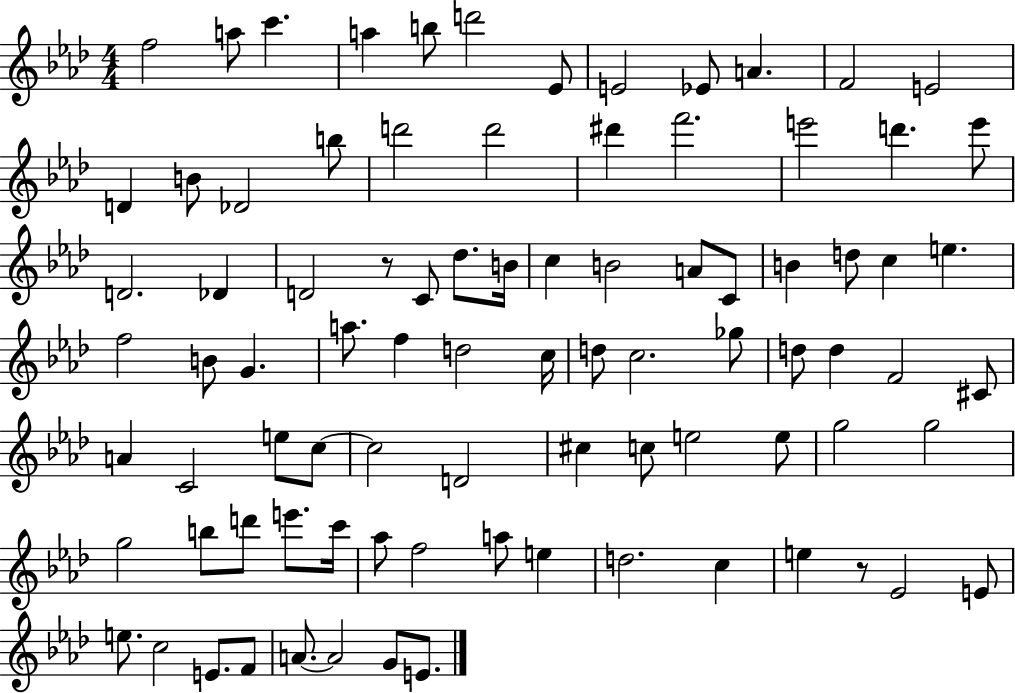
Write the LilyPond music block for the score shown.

{
  \clef treble
  \numericTimeSignature
  \time 4/4
  \key aes \major
  f''2 a''8 c'''4. | a''4 b''8 d'''2 ees'8 | e'2 ees'8 a'4. | f'2 e'2 | \break d'4 b'8 des'2 b''8 | d'''2 d'''2 | dis'''4 f'''2. | e'''2 d'''4. e'''8 | \break d'2. des'4 | d'2 r8 c'8 des''8. b'16 | c''4 b'2 a'8 c'8 | b'4 d''8 c''4 e''4. | \break f''2 b'8 g'4. | a''8. f''4 d''2 c''16 | d''8 c''2. ges''8 | d''8 d''4 f'2 cis'8 | \break a'4 c'2 e''8 c''8~ | c''2 d'2 | cis''4 c''8 e''2 e''8 | g''2 g''2 | \break g''2 b''8 d'''8 e'''8. c'''16 | aes''8 f''2 a''8 e''4 | d''2. c''4 | e''4 r8 ees'2 e'8 | \break e''8. c''2 e'8. f'8 | a'8.~ a'2 g'8 e'8. | \bar "|."
}